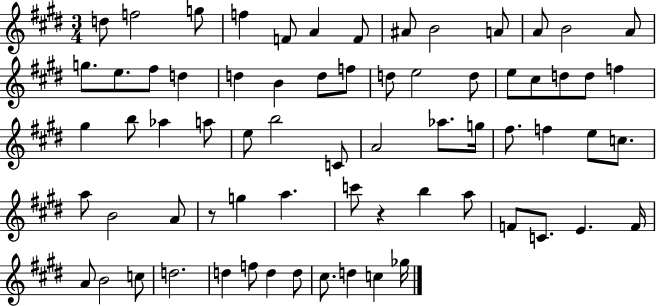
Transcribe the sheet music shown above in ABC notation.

X:1
T:
M:3/4
L:1/8
K:E
=d =f4 =g | =f2 =F A2 =F | ^A B4 =A | A B4 A |
=g3/2 e3/2 f =d2 | =d2 B2 =d =f | =d e4 =d | e c =d =d =f2 |
g2 b _a2 =a | e b4 =C | A4 _a3/2 =g/2 | f3/2 =f2 e =c3/2 |
a B4 A | z =g2 a3 | =c' z2 b2 a | =F =C3/2 E3 =F/2 |
A B4 =c | =d6 | =d2 =f =d2 =d | c3/2 =d2 =c2 _g/2 |]